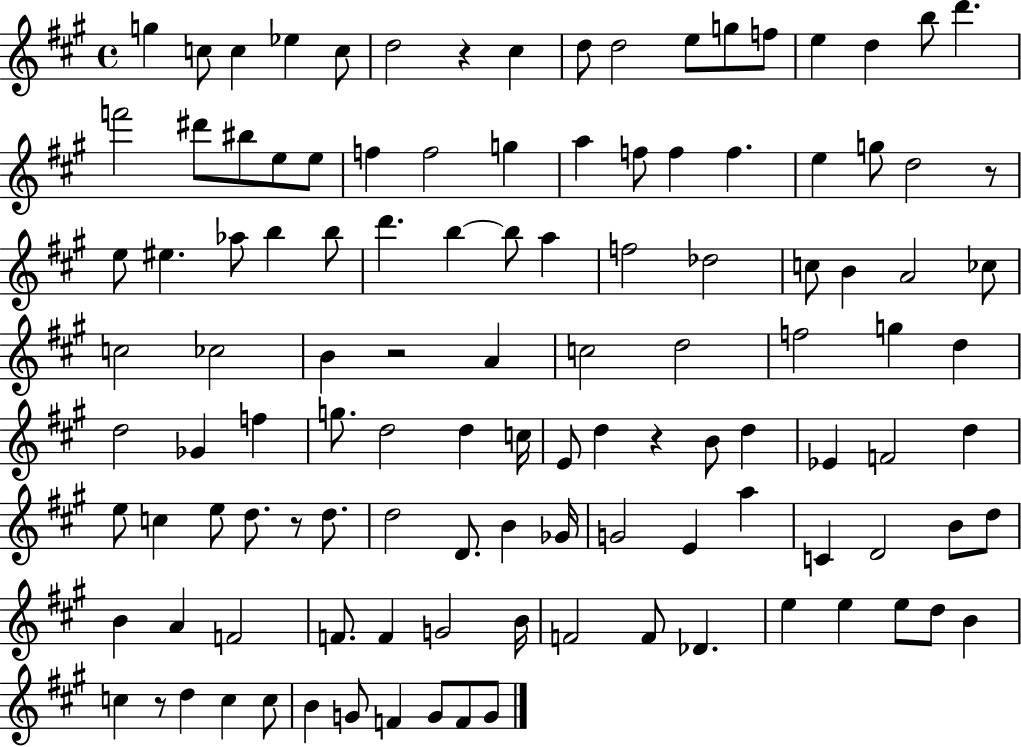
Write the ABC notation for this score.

X:1
T:
M:C
L:1/8
K:A
=g2 =c =c2 _e2 =c | d4 z2 c2 | d d4 e =g =f | e2 d2 b d'3 |
=f'4 ^d' ^b e e | =f2 =f4 =g2 | a2 =f =f2 =f3 | e2 =g d4 z |
e ^e3 _a b2 b | d'3 b2- b a2 | =f4 _d4 | =c B2 A4 _c |
=c4 _c4 | B2 z4 A2 | =c4 d4 | =f4 =g2 d2 |
d4 _G2 =f2 | =g3/2 d4 d2 =c/2 | E d2 z2 B d2 | _E2 =F4 d2 |
e =c2 e d3/2 z d3/2 | d4 D3/2 B2 _G/2 | =G4 E2 a2 | =C2 D4 B d |
B2 A2 =F4 | =F3/2 =F2 =G4 B/2 | =F4 =F _D3 | e2 e2 e d B2 |
=c2 z d2 =c2 =c | B2 =G =F2 =G =F =G |]